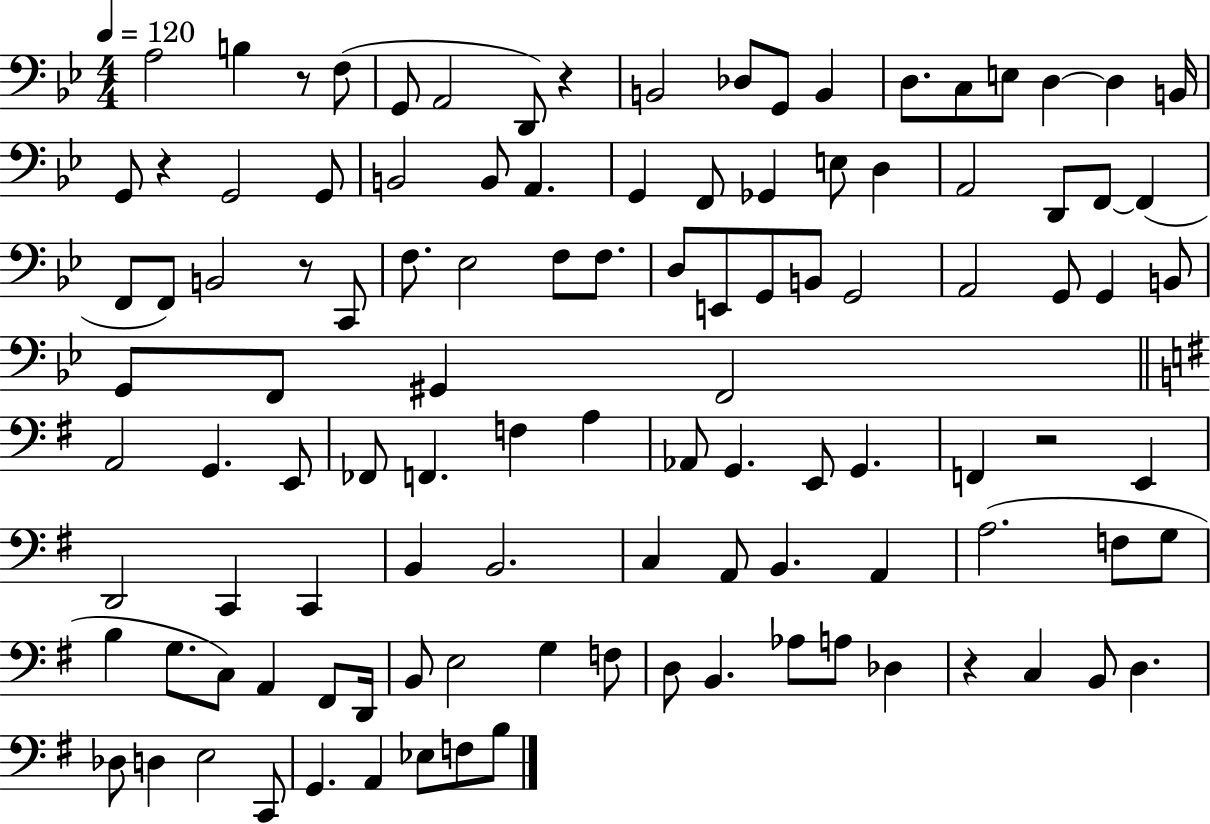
X:1
T:
M:4/4
L:1/8
Q:1/4=120
K:Bb clef=bass
A,4 =B,2 z (F, | G,, A,,4 D,,) z2 | =B,,4 _D, G,, =B,,2 | D,3/2 C, =E, D,2- D,2 =B,,/2 |
G,, z2 G,,4 G,, | =B,,4 =B,, A,,3 | G,,2 F,, _G,,2 =E, D,2 | A,,4 D,, F,,- (F,,2 |
F,, F,,) =B,,4 z C,, | F,3/2 E,4 F, F,3/2 | D, =E,, G,, =B,, G,,4 | A,,4 G,, G,,2 =B,, |
G,, F,, ^G,,2 F,,4 ||
K:Em clef=bass
A,,4 G,,3 E,, | _F,, =F,,3 =F,2 A,2 | _A,, G,,3 E,, G,,3 | =F,,2 z4 E,,2 |
D,,4 C,,2 C,,2 | B,,2 B,,6 | C,2 A,, B,,3 A,,2 | (A,6 =F, G, |
B,2 G,3/2 C,) A,,2 F,, D,,/2 | B,, E,4 G,2 =F, | D, B,,3 _A, =A, _D,2 | z2 C,2 B,, D,3 |
_D, =D,2 E,4 C,, | G,,3 A,,2 _E, =F, B, |]